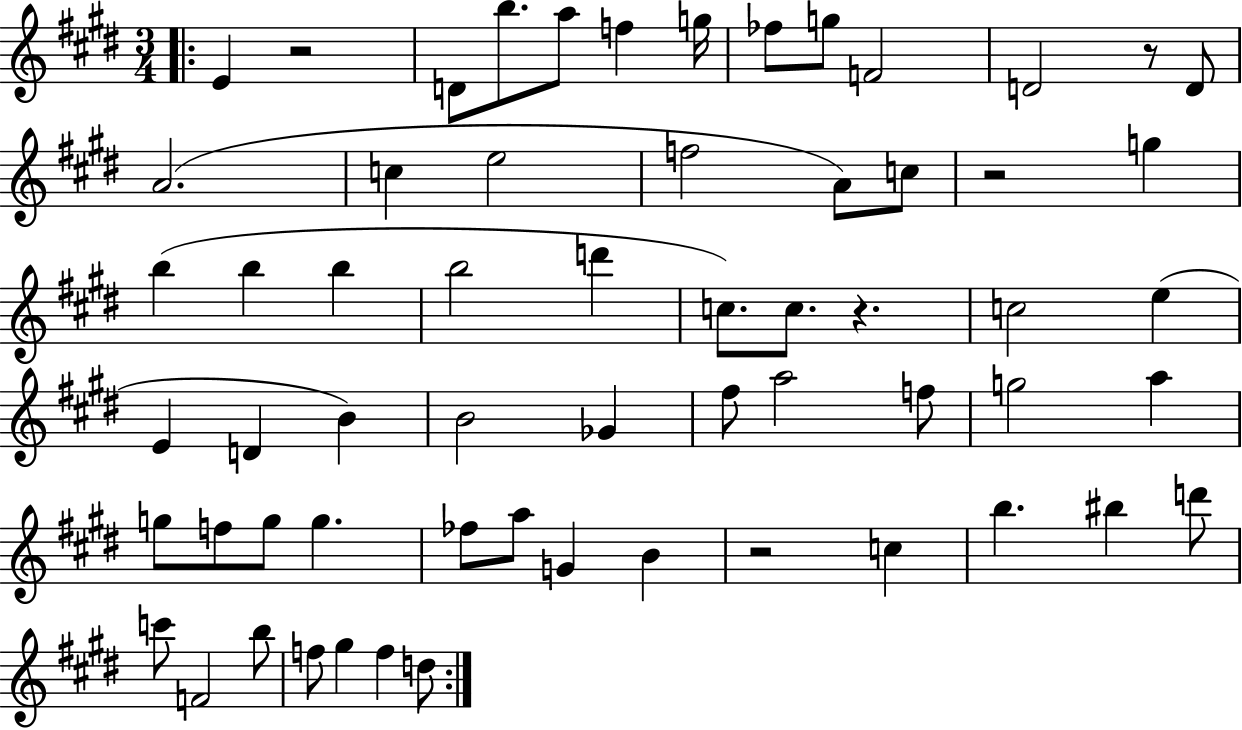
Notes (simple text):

E4/q R/h D4/e B5/e. A5/e F5/q G5/s Fb5/e G5/e F4/h D4/h R/e D4/e A4/h. C5/q E5/h F5/h A4/e C5/e R/h G5/q B5/q B5/q B5/q B5/h D6/q C5/e. C5/e. R/q. C5/h E5/q E4/q D4/q B4/q B4/h Gb4/q F#5/e A5/h F5/e G5/h A5/q G5/e F5/e G5/e G5/q. Fb5/e A5/e G4/q B4/q R/h C5/q B5/q. B#5/q D6/e C6/e F4/h B5/e F5/e G#5/q F5/q D5/e